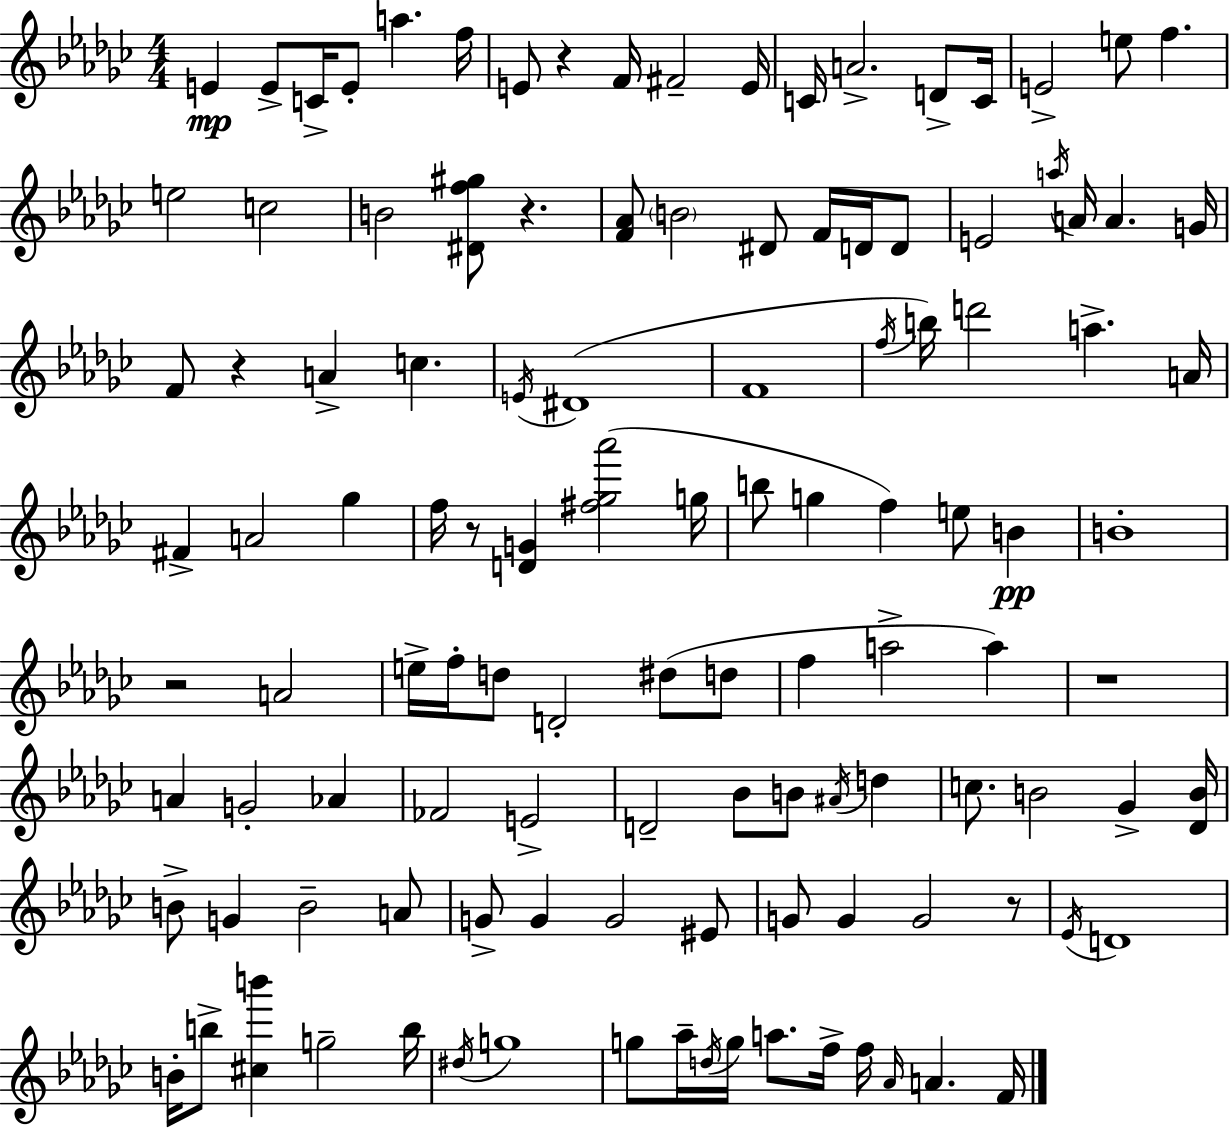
E4/q E4/e C4/s E4/e A5/q. F5/s E4/e R/q F4/s F#4/h E4/s C4/s A4/h. D4/e C4/s E4/h E5/e F5/q. E5/h C5/h B4/h [D#4,F5,G#5]/e R/q. [F4,Ab4]/e B4/h D#4/e F4/s D4/s D4/e E4/h {A5/s} A4/s A4/q. G4/s F4/e R/q A4/q C5/q. {E4/s} D#4/w F4/w {F5/s} B5/s D6/h A5/q. A4/s F#4/q A4/h Gb5/q F5/s R/e [D4,G4]/q [F#5,Gb5,Ab6]/h G5/s B5/e G5/q F5/q E5/e B4/q B4/w R/h A4/h E5/s F5/s D5/e D4/h D#5/e D5/e F5/q A5/h A5/q R/w A4/q G4/h Ab4/q Fb4/h E4/h D4/h Bb4/e B4/e {A#4/s} D5/q C5/e. B4/h Gb4/q [Db4,B4]/s B4/e G4/q B4/h A4/e G4/e G4/q G4/h E#4/e G4/e G4/q G4/h R/e {Eb4/s} D4/w B4/s B5/e [C#5,B6]/q G5/h B5/s {D#5/s} G5/w G5/e Ab5/s {D5/s} G5/s A5/e. F5/s F5/s {Ab4/s} A4/q. F4/s